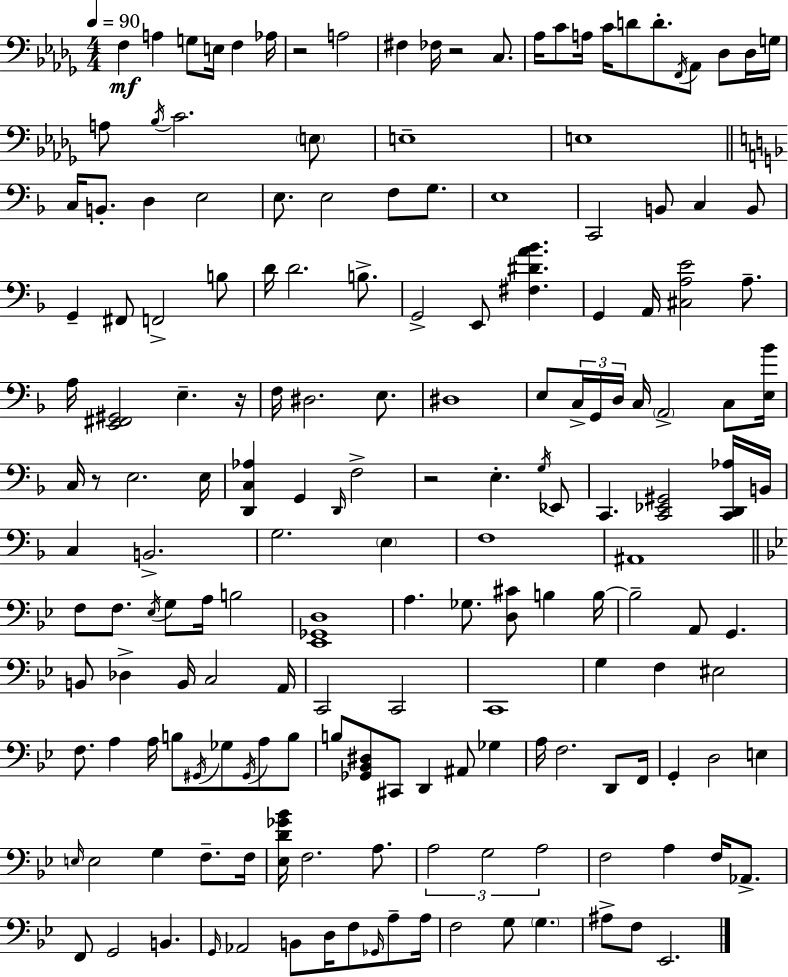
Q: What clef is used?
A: bass